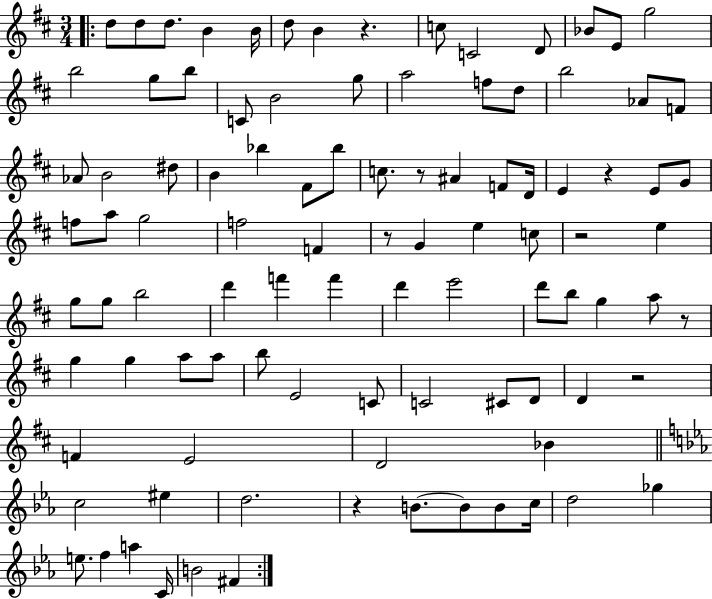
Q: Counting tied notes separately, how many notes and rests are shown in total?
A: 98